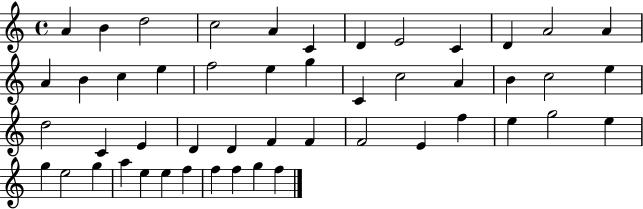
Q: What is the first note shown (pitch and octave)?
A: A4